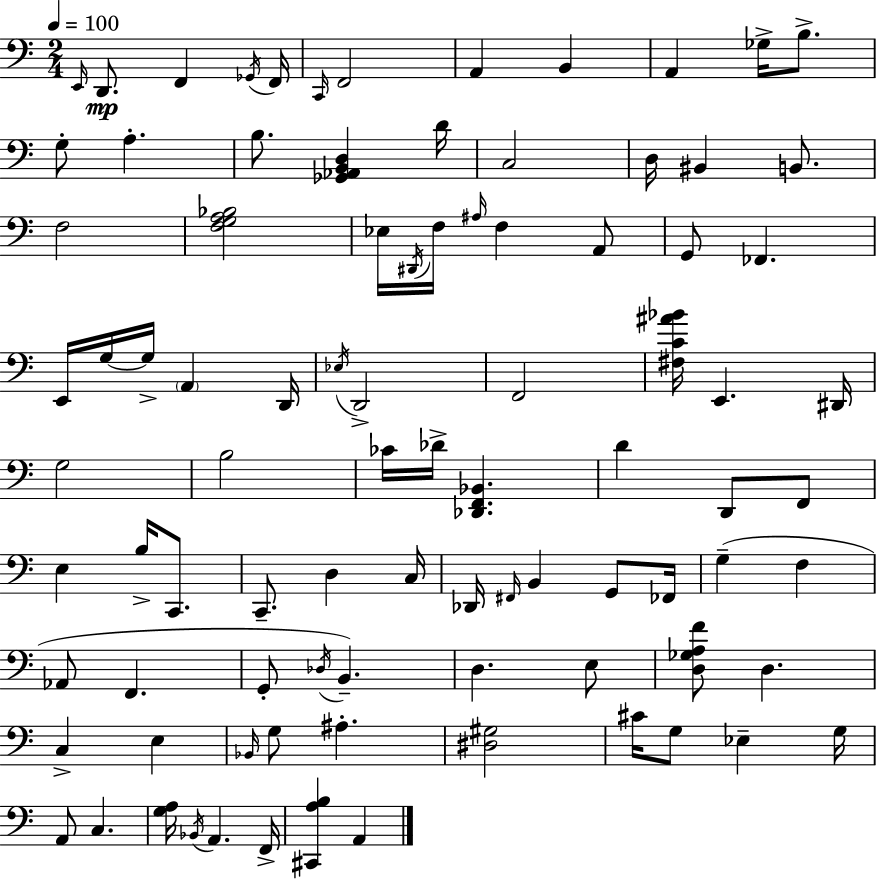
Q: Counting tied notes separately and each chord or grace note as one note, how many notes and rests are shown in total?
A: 90